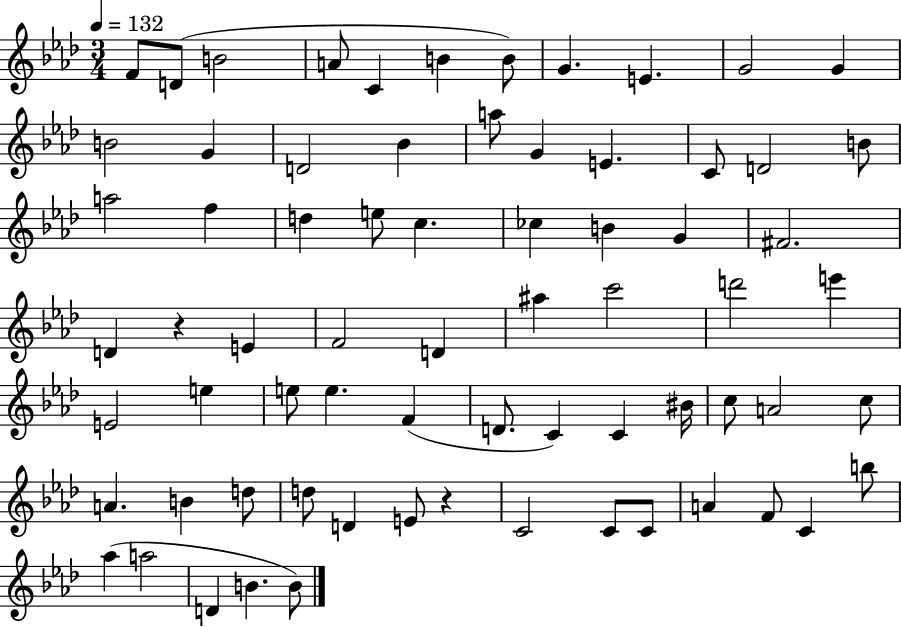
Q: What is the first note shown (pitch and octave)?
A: F4